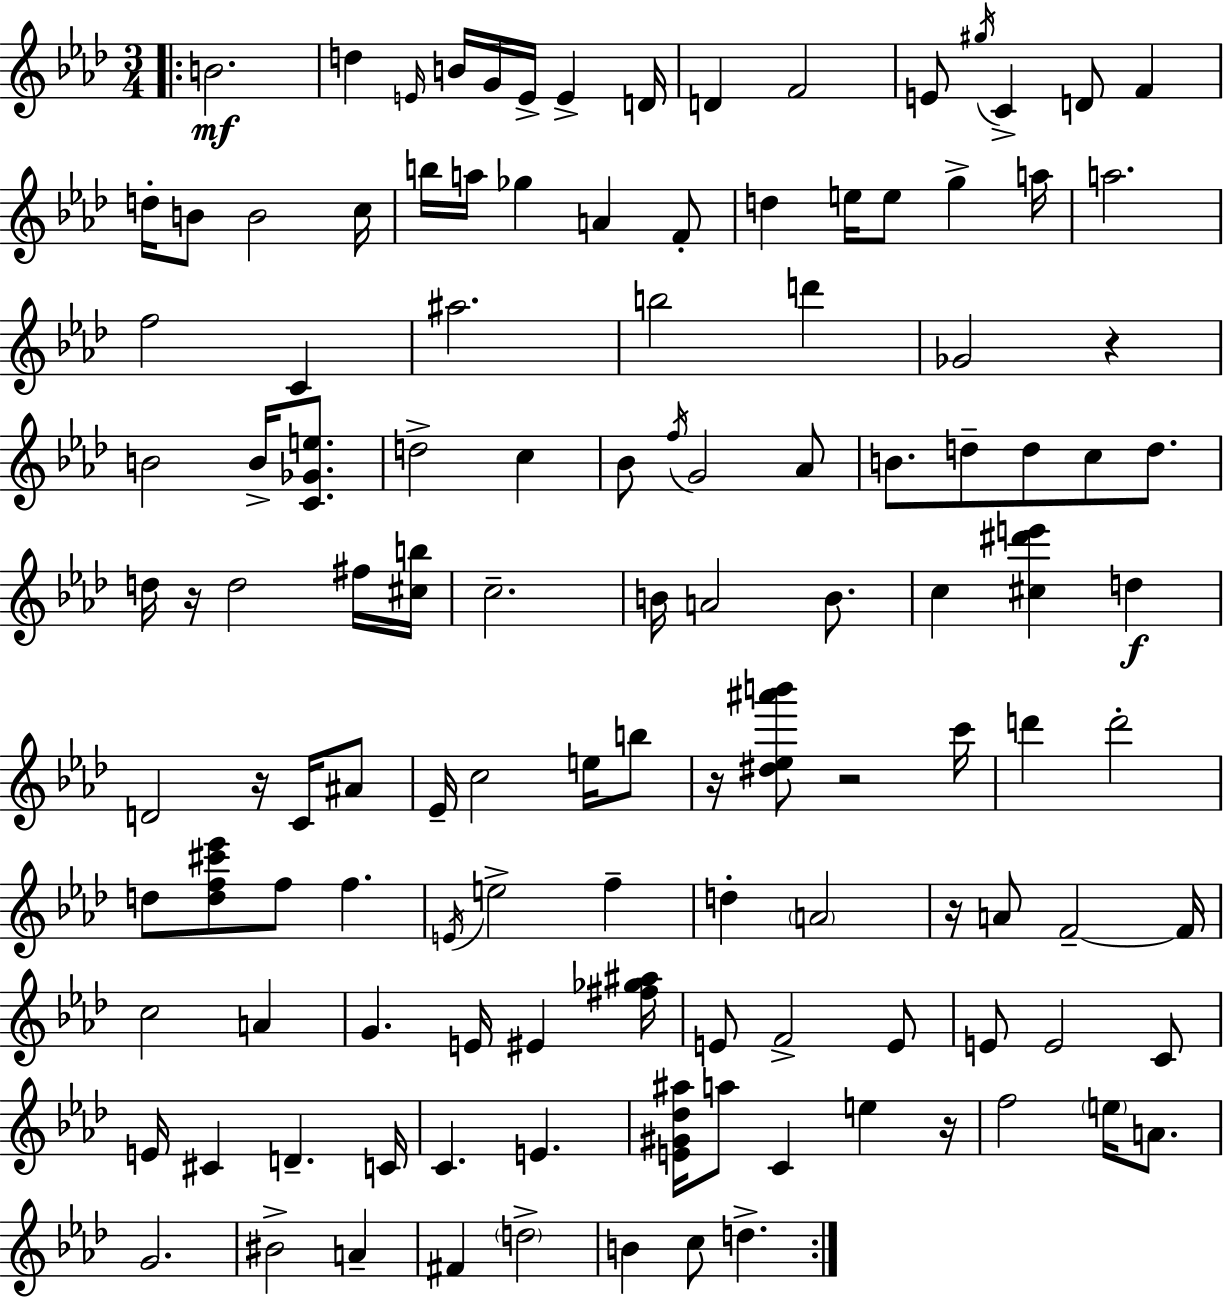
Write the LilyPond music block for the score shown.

{
  \clef treble
  \numericTimeSignature
  \time 3/4
  \key f \minor
  \repeat volta 2 { \bar ".|:" b'2.\mf | d''4 \grace { e'16 } b'16 g'16 e'16-> e'4-> d'16 | d'4 f'2 | e'8 \acciaccatura { gis''16 } c'4-> d'8 f'4 | \break d''16-. b'8 b'2 c''16 | b''16 a''16 ges''4 a'4 f'8-. | d''4 e''16 e''8 g''4-> a''16 | a''2. | \break f''2 c'4 | ais''2. | b''2 d'''4 | ges'2 r4 | \break b'2 b'16-> <c' ges' e''>8. | d''2-> c''4 | bes'8 \acciaccatura { f''16 } g'2 aes'8 | b'8. d''8-- d''8 c''8 d''8. | \break d''16 r16 d''2 fis''16 <cis'' b''>16 | c''2.-- | b'16 a'2 b'8. | c''4 <cis'' dis''' e'''>4 d''4\f | \break d'2 r16 c'16 ais'8 | ees'16-- c''2 e''16 b''8 | r16 <dis'' ees'' ais''' b'''>8 r2 c'''16 | d'''4 d'''2-. | \break d''8 <d'' f'' cis''' ees'''>8 f''8 f''4. | \acciaccatura { e'16 } e''2-> f''4-- | d''4-. \parenthesize a'2 | r16 a'8 f'2--~ f'16 | \break c''2 a'4 | g'4. e'16 eis'4 <fis'' ges'' ais''>16 | e'8 f'2-> e'8 | e'8 e'2 c'8 | \break e'16 cis'4 d'4.-- c'16 | c'4. e'4. | <e' gis' des'' ais''>16 a''8 c'4 e''4 r16 | f''2 \parenthesize e''16 a'8. | \break g'2. | bis'2-> a'4-- | fis'4 \parenthesize d''2-> | b'4 c''8 d''4.-> | \break }
}